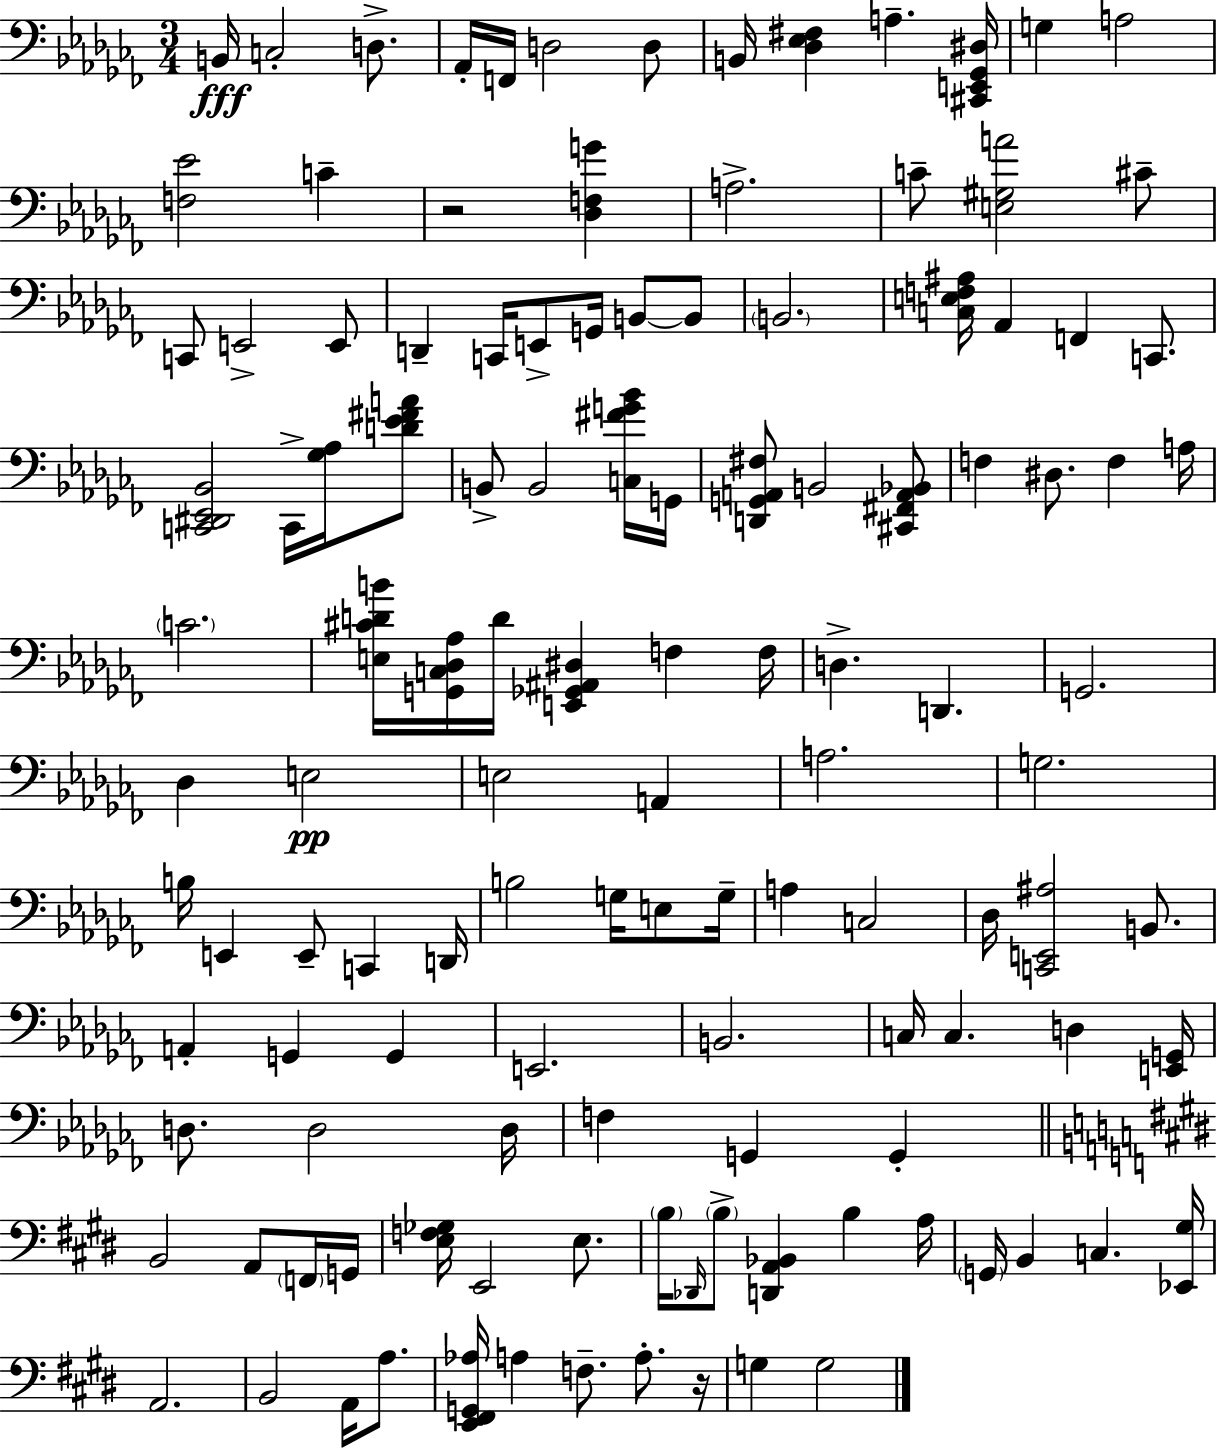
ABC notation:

X:1
T:
M:3/4
L:1/8
K:Abm clef=bass
!fff!=B,,/2 .=C,4 !accent!=D,3/2 | .A,,/2 =F,,/2 =D,4 =D, | =B,,/2 [D,E,^F,]2 !tenuto!=A,3 [^C,,=E,,G,,^D,]/2 | =G,2 =A,4 |
[=F,E]4 !tenuto!=C2 | z4 [D,=F,=G]2 | !accent!=A,6 | !tenuto!=C [=E,^G,=A]4 !tenuto!^C |
=C,, !accent!=E,,4 =E,, | !tenuto!=D,,2 =C,,/2 !accent!=E,, =G,,/2 =B,,- =B,, | =B,,6 | [=C,=E,=F,^A,]/2 _A,,2 =F,,2 =C,,3/2 |
[=C,,^D,,E,,B,,]4 !accent!=C,,/2 [G,A,]/2 [=DE^F=A] | !accent!=B,, =B,,4 [=C,^F=G_B]/2 =G,,/2 | [=D,,=G,,=A,,^F,] =B,,4 [^C,,^F,,=A,,_B,,] | =F,2 ^D,3/2 =F,2 =A,/2 |
=C6 | [=E,^C=D=B]/2 [=G,,=C,_D,A,]/2 =D/2 [=E,,_G,,^A,,^D,]2 =F,2 =F,/2 | !accent!=D,3 =D,,3 | =G,,6 |
D,2 !pp!=E,4 | =E,4 =A,,2 | =A,6 | =G,6 |
=B,/2 =E,,2 !tenuto!=E,, =C,,2 =D,,/2 | =B,4 =G,/2 =E, !tenuto!=G,/2 | =A,2 =C,4 | D,/2 [=C,,=E,,^A,]4 =B,,3/2 |
.=A,,2 =G,,2 =G,,2 | =E,,6 | =B,,6 | =C,/2 =C,3 =D,2 [=E,,=G,,]/2 |
=D,3/2 =D,4 =D,/2 | =F,2 =G,,2 .=G,,2 ||
K:E clef=bass
B,,4 A,, =F,,/2 =G,,/2 | [E,=F,_G,]/2 E,,4 E,3/2 | B,/2 {_D,,/2} !accent!B, [=D,,A,,_B,,]2 =B,2 A,/2 | =G,,/2 B,,2 =C,3 [_E,,^G,]/2 |
A,,6 | B,,4 A,,/2 A,3/2 | [E,,F,,=G,,_A,]/2 =A,2 !tenuto!=F,3/2 .=A,3/2 z/2 | =G,2 =G,4 |]